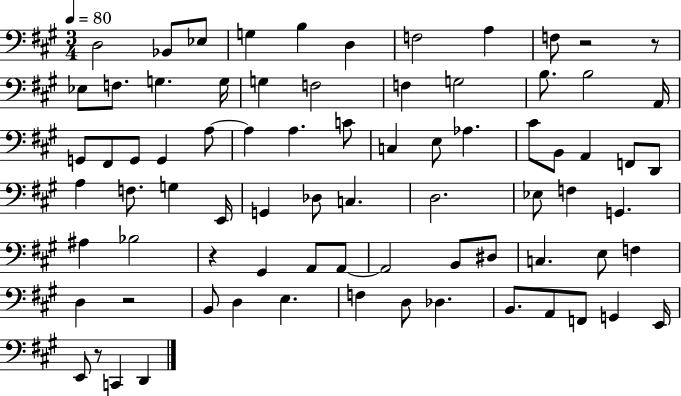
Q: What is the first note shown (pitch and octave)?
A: D3